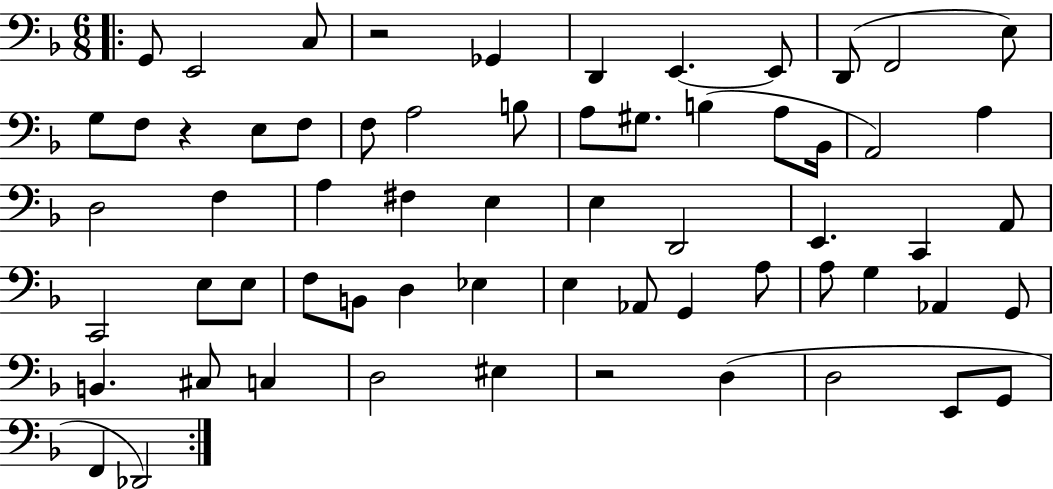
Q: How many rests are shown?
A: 3